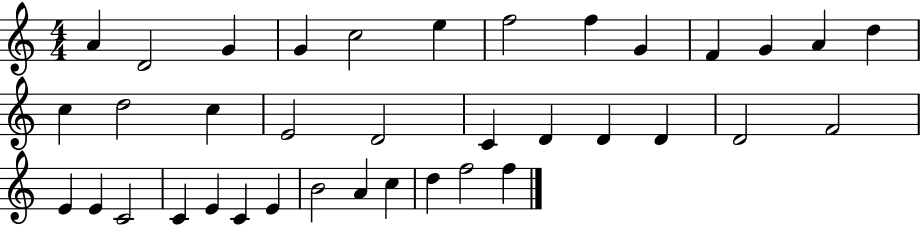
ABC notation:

X:1
T:
M:4/4
L:1/8
K:C
A2 D4 G2 | G2 c4 e2 | f4 f2 G2 | F2 G2 A2 d2 |
c2 d4 c2 | E4 D4 | C2 D2 D2 D2 | D4 F4 |
E2 E2 C4 | C2 E2 C2 E2 | B4 A2 c2 | d2 f4 f2 |]